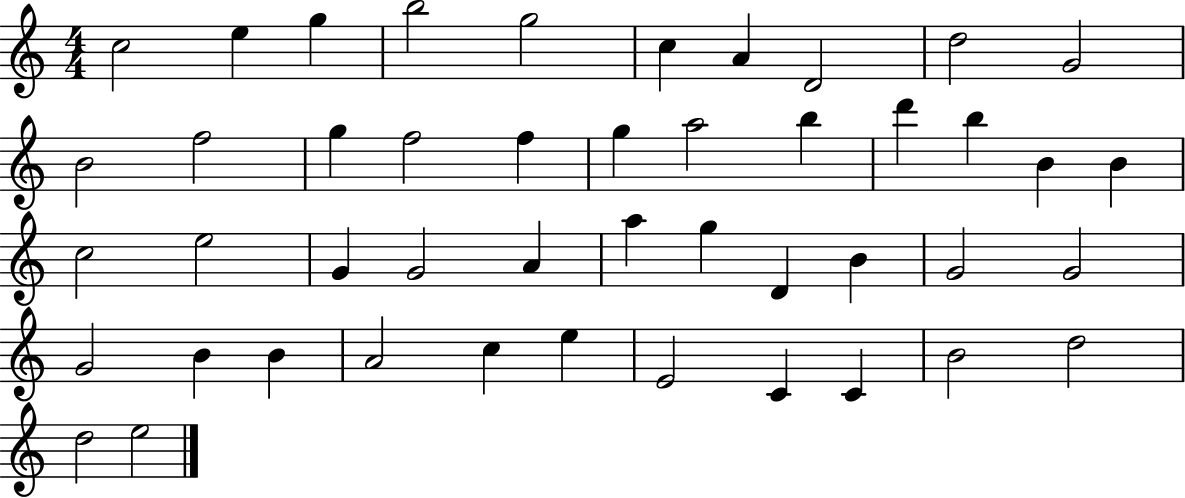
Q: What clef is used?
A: treble